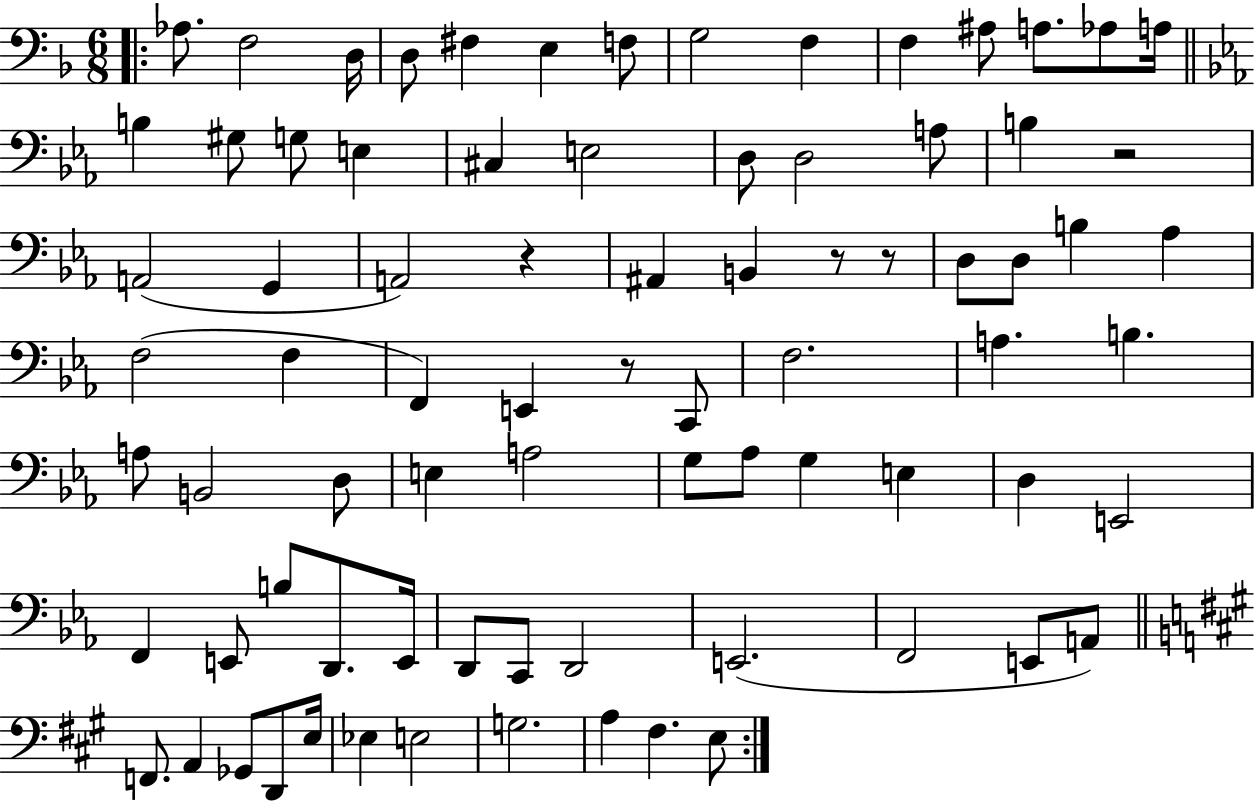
X:1
T:
M:6/8
L:1/8
K:F clef=bass
|: _A,3/2 F,4 D,/2 | D, ^F,2 E,2 =F, | G,4 F,2 | F,2 ^A, =A,3/2 _A, =A,/2 ||
K:Cm clef=bass
=B,2 ^G, =G, =E,2 | ^C,2 =E,4 | D, D,4 =A, | =B,2 z4 |
(=A,,4 G,,2 | =A,,4) z2 | ^A,,2 =B,,2 z z | D, D, =B,2 A,2 |
(F,4 F,2 | F,,2) =E,,2 z C,, | F,6 | =A,3 =B,3 |
=A, =B,,4 D, | =E,2 =A,4 | G, A, G,2 =E,2 | D,2 =E,,4 |
F,,2 =E,, =B, D,,3/2 =E,,/2 | D,, C,, D,,4 | (=E,,6 | F,,4 =E,, =A,,) ||
K:A clef=bass
=F,,3/2 A,,2 _G,, D,, E,/2 | _E,2 =E,4 | =G,6 | A,2 F,3 E, :|